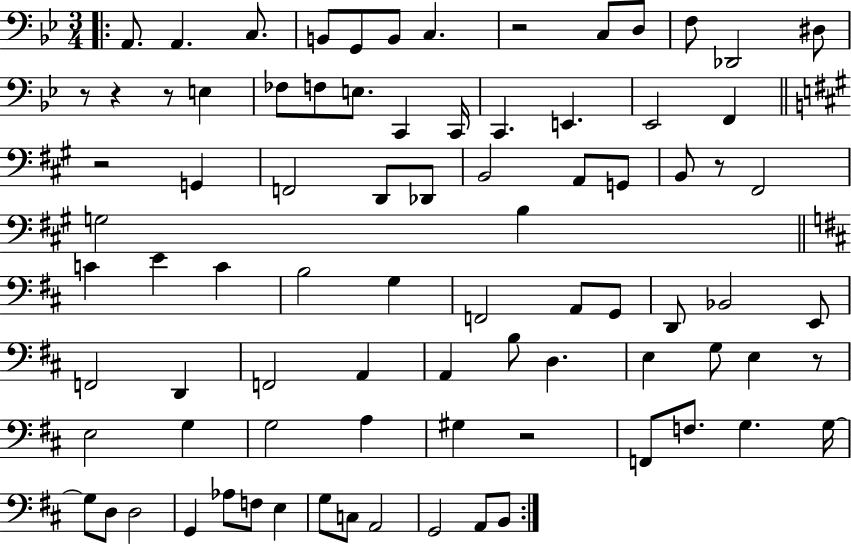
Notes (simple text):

A2/e. A2/q. C3/e. B2/e G2/e B2/e C3/q. R/h C3/e D3/e F3/e Db2/h D#3/e R/e R/q R/e E3/q Fb3/e F3/e E3/e. C2/q C2/s C2/q. E2/q. Eb2/h F2/q R/h G2/q F2/h D2/e Db2/e B2/h A2/e G2/e B2/e R/e F#2/h G3/h B3/q C4/q E4/q C4/q B3/h G3/q F2/h A2/e G2/e D2/e Bb2/h E2/e F2/h D2/q F2/h A2/q A2/q B3/e D3/q. E3/q G3/e E3/q R/e E3/h G3/q G3/h A3/q G#3/q R/h F2/e F3/e. G3/q. G3/s G3/e D3/e D3/h G2/q Ab3/e F3/e E3/q G3/e C3/e A2/h G2/h A2/e B2/e